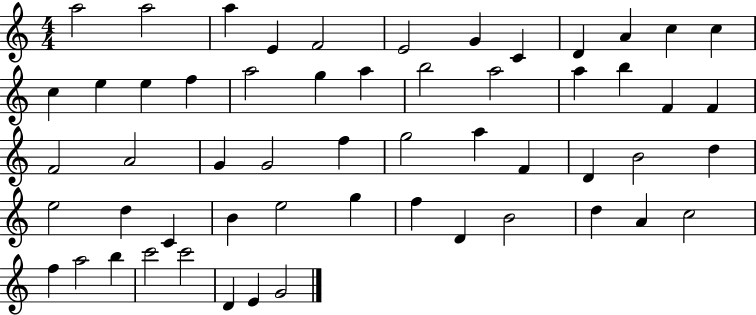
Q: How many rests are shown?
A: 0